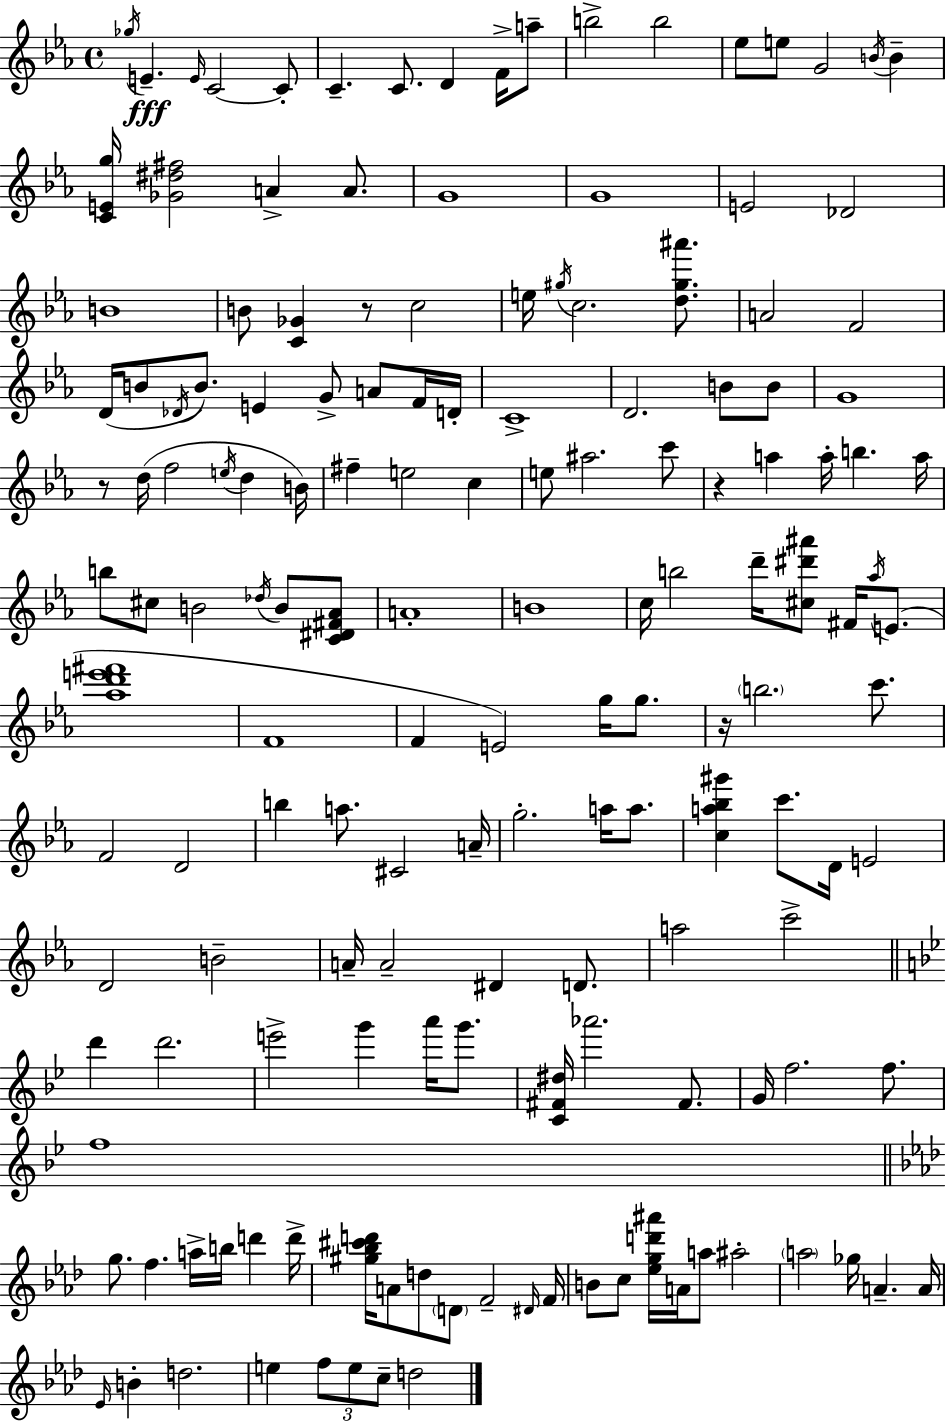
{
  \clef treble
  \time 4/4
  \defaultTimeSignature
  \key ees \major
  \acciaccatura { ges''16 }\fff e'4.-- \grace { e'16 } c'2~ c'8-. | c'4.-- c'8. d'4 f'16-> a''8-- | b''2-> b''2 | ees''8 e''8 g'2 \acciaccatura { b'16 } b'4-- | \break <c' e' g''>16 <ges' dis'' fis''>2 a'4-> a'8. | g'1 | g'1 | e'2 des'2 | \break b'1 | b'8 <c' ges'>4 r8 c''2 | e''16 \acciaccatura { gis''16 } c''2. <d'' gis'' ais'''>8. | a'2 f'2 | \break d'16( b'8 \acciaccatura { des'16 }) b'8. e'4 g'8-> a'8 f'16 d'16-. | c'1-> | d'2. b'8 b'8 | g'1 | \break r8 d''16( f''2 \acciaccatura { e''16 } d''4 b'16) | fis''4-- e''2 c''4 | e''8 ais''2. c'''8 | r4 a''4 a''16-. b''4. a''16 | \break b''8 cis''8 b'2 \acciaccatura { des''16 } b'8 <c' dis' fis' aes'>8 | a'1-. | b'1 | c''16 b''2 d'''16-- <cis'' dis''' ais'''>8 fis'16 \acciaccatura { aes''16 }( e'8. | \break <aes'' d''' e''' fis'''>1 | f'1 | f'4 e'2) g''16 g''8. | r16 \parenthesize b''2. c'''8. | \break f'2 d'2 | b''4 a''8. cis'2 a'16-- | g''2.-. a''16 a''8. | <c'' a'' bes'' gis'''>4 c'''8. d'16 e'2 | \break d'2 b'2-- | a'16-- a'2-- dis'4 d'8. | a''2 c'''2-> | \bar "||" \break \key g \minor d'''4 d'''2. | e'''2-> g'''4 a'''16 g'''8. | <c' fis' dis''>16 aes'''2. fis'8. | g'16 f''2. f''8. | \break f''1 | \bar "||" \break \key f \minor g''8. f''4. a''16-> b''16 d'''4 d'''16-> | <gis'' bes'' cis''' d'''>16 a'8 d''8 \parenthesize d'8 f'2-- \grace { dis'16 } f'16 | b'8 c''8 <ees'' g'' d''' ais'''>16 a'16 a''8 ais''2-. | \parenthesize a''2 ges''16 a'4.-- a'16 | \break \grace { ees'16 } b'4-. d''2. | e''4 \tuplet 3/2 { f''8 e''8 c''8-- } d''2 | \bar "|."
}